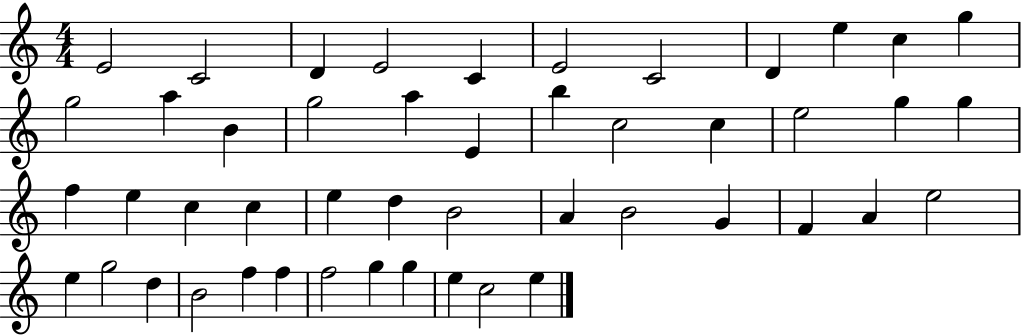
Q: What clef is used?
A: treble